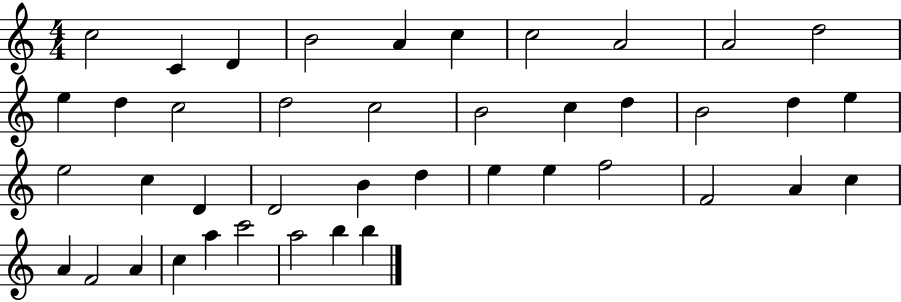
C5/h C4/q D4/q B4/h A4/q C5/q C5/h A4/h A4/h D5/h E5/q D5/q C5/h D5/h C5/h B4/h C5/q D5/q B4/h D5/q E5/q E5/h C5/q D4/q D4/h B4/q D5/q E5/q E5/q F5/h F4/h A4/q C5/q A4/q F4/h A4/q C5/q A5/q C6/h A5/h B5/q B5/q